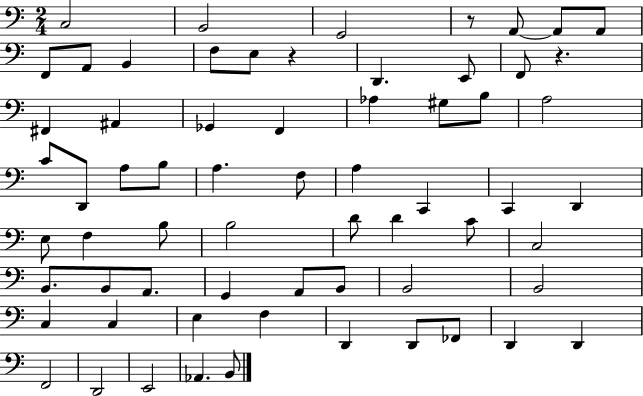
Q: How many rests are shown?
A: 3